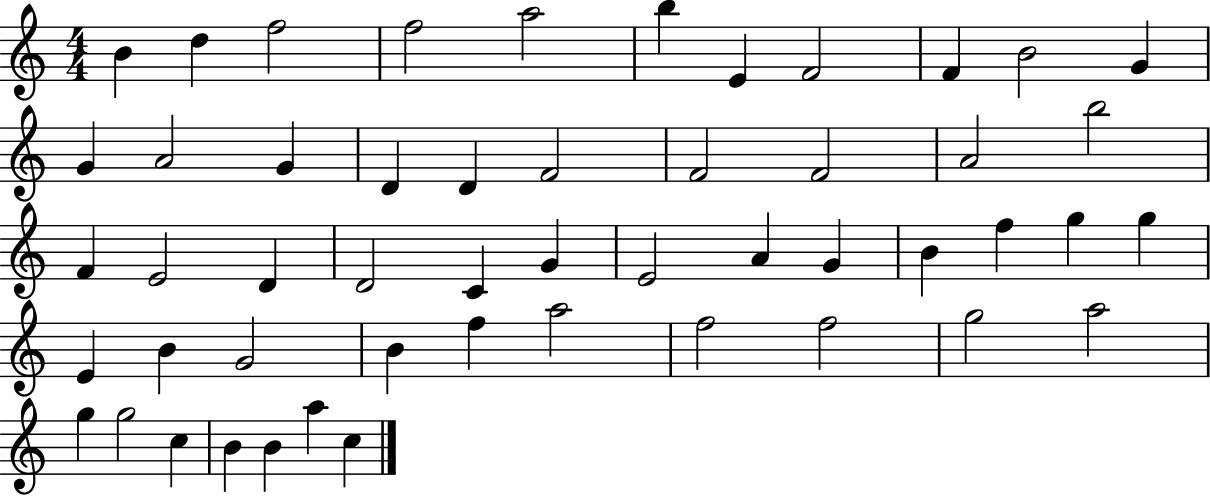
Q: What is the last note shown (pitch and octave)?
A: C5